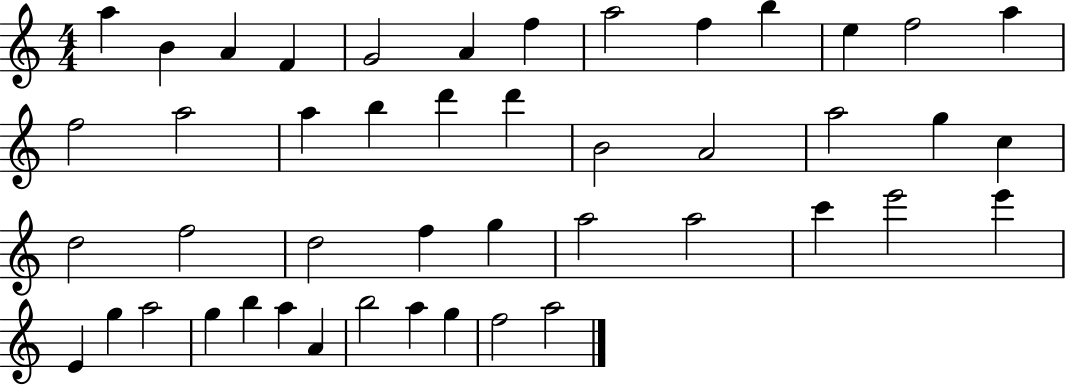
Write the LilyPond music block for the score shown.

{
  \clef treble
  \numericTimeSignature
  \time 4/4
  \key c \major
  a''4 b'4 a'4 f'4 | g'2 a'4 f''4 | a''2 f''4 b''4 | e''4 f''2 a''4 | \break f''2 a''2 | a''4 b''4 d'''4 d'''4 | b'2 a'2 | a''2 g''4 c''4 | \break d''2 f''2 | d''2 f''4 g''4 | a''2 a''2 | c'''4 e'''2 e'''4 | \break e'4 g''4 a''2 | g''4 b''4 a''4 a'4 | b''2 a''4 g''4 | f''2 a''2 | \break \bar "|."
}